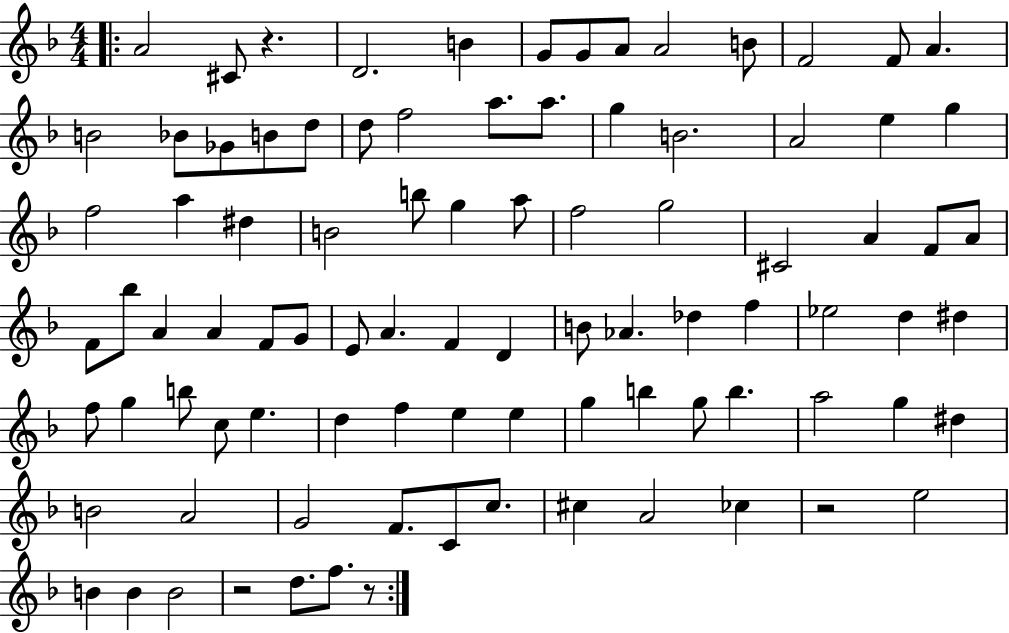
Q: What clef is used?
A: treble